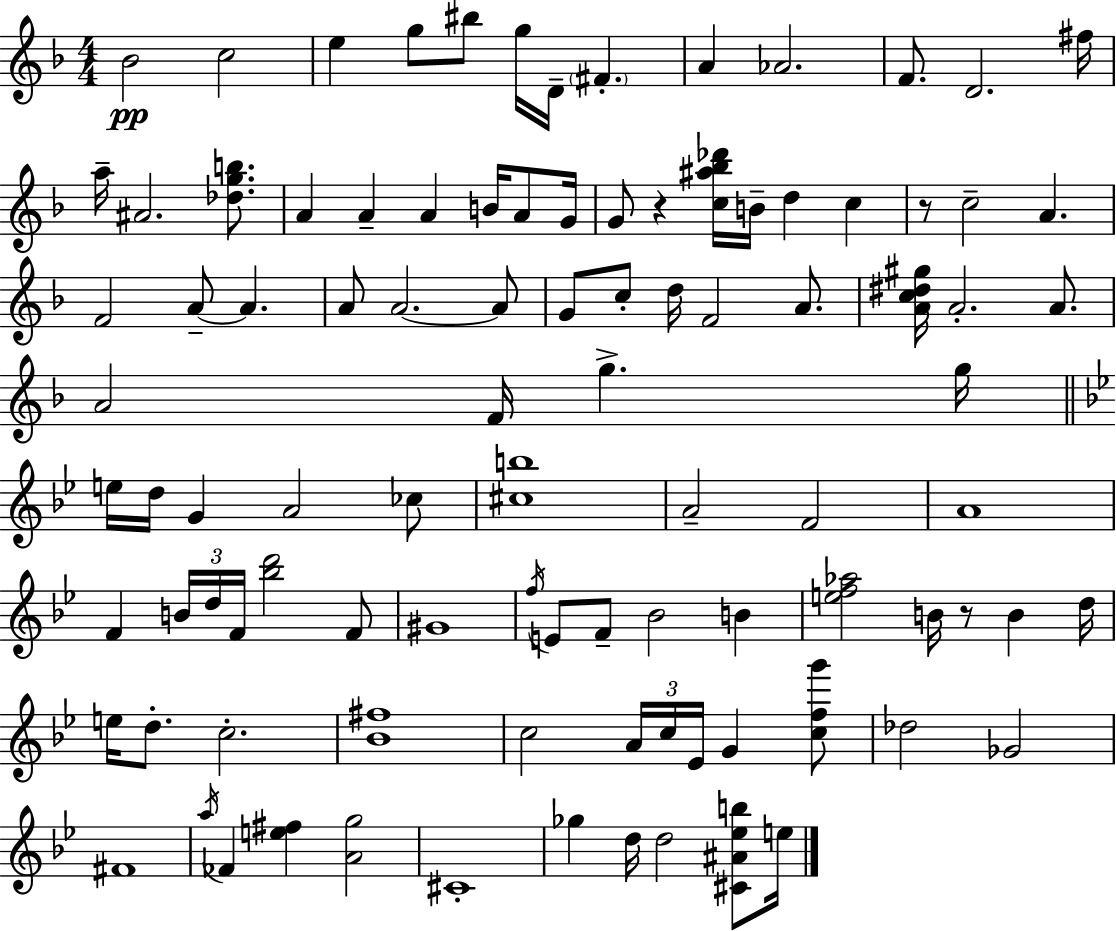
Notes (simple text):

Bb4/h C5/h E5/q G5/e B#5/e G5/s D4/s F#4/q. A4/q Ab4/h. F4/e. D4/h. F#5/s A5/s A#4/h. [Db5,G5,B5]/e. A4/q A4/q A4/q B4/s A4/e G4/s G4/e R/q [C5,A#5,Bb5,Db6]/s B4/s D5/q C5/q R/e C5/h A4/q. F4/h A4/e A4/q. A4/e A4/h. A4/e G4/e C5/e D5/s F4/h A4/e. [A4,C5,D#5,G#5]/s A4/h. A4/e. A4/h F4/s G5/q. G5/s E5/s D5/s G4/q A4/h Cb5/e [C#5,B5]/w A4/h F4/h A4/w F4/q 3(B4/s D5/s F4/s) [Bb5,D6]/h F4/e G#4/w {F5/s} E4/e F4/e Bb4/h B4/q [E5,F5,Ab5]/h B4/s R/e B4/q D5/s E5/s D5/e. C5/h. [Bb4,F#5]/w C5/h 3(A4/s C5/s Eb4/s) G4/q [C5,F5,G6]/e Db5/h Gb4/h F#4/w {A5/s} Fb4/q [E5,F#5]/q [A4,G5]/h C#4/w Gb5/q D5/s D5/h [C#4,A#4,Eb5,B5]/e E5/s